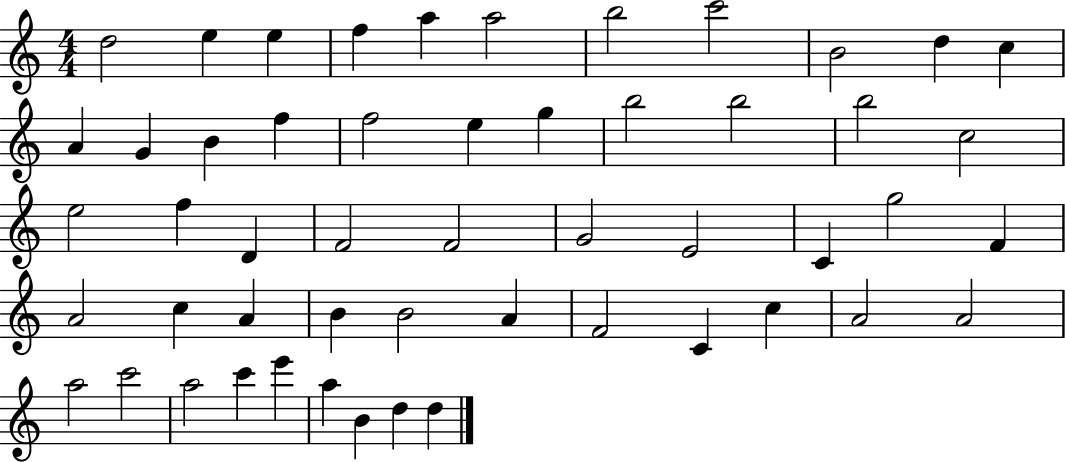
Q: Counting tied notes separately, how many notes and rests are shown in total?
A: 52